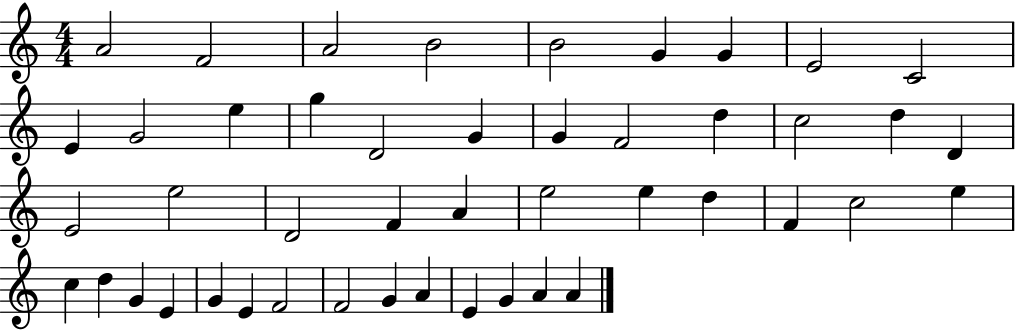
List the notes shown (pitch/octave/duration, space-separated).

A4/h F4/h A4/h B4/h B4/h G4/q G4/q E4/h C4/h E4/q G4/h E5/q G5/q D4/h G4/q G4/q F4/h D5/q C5/h D5/q D4/q E4/h E5/h D4/h F4/q A4/q E5/h E5/q D5/q F4/q C5/h E5/q C5/q D5/q G4/q E4/q G4/q E4/q F4/h F4/h G4/q A4/q E4/q G4/q A4/q A4/q